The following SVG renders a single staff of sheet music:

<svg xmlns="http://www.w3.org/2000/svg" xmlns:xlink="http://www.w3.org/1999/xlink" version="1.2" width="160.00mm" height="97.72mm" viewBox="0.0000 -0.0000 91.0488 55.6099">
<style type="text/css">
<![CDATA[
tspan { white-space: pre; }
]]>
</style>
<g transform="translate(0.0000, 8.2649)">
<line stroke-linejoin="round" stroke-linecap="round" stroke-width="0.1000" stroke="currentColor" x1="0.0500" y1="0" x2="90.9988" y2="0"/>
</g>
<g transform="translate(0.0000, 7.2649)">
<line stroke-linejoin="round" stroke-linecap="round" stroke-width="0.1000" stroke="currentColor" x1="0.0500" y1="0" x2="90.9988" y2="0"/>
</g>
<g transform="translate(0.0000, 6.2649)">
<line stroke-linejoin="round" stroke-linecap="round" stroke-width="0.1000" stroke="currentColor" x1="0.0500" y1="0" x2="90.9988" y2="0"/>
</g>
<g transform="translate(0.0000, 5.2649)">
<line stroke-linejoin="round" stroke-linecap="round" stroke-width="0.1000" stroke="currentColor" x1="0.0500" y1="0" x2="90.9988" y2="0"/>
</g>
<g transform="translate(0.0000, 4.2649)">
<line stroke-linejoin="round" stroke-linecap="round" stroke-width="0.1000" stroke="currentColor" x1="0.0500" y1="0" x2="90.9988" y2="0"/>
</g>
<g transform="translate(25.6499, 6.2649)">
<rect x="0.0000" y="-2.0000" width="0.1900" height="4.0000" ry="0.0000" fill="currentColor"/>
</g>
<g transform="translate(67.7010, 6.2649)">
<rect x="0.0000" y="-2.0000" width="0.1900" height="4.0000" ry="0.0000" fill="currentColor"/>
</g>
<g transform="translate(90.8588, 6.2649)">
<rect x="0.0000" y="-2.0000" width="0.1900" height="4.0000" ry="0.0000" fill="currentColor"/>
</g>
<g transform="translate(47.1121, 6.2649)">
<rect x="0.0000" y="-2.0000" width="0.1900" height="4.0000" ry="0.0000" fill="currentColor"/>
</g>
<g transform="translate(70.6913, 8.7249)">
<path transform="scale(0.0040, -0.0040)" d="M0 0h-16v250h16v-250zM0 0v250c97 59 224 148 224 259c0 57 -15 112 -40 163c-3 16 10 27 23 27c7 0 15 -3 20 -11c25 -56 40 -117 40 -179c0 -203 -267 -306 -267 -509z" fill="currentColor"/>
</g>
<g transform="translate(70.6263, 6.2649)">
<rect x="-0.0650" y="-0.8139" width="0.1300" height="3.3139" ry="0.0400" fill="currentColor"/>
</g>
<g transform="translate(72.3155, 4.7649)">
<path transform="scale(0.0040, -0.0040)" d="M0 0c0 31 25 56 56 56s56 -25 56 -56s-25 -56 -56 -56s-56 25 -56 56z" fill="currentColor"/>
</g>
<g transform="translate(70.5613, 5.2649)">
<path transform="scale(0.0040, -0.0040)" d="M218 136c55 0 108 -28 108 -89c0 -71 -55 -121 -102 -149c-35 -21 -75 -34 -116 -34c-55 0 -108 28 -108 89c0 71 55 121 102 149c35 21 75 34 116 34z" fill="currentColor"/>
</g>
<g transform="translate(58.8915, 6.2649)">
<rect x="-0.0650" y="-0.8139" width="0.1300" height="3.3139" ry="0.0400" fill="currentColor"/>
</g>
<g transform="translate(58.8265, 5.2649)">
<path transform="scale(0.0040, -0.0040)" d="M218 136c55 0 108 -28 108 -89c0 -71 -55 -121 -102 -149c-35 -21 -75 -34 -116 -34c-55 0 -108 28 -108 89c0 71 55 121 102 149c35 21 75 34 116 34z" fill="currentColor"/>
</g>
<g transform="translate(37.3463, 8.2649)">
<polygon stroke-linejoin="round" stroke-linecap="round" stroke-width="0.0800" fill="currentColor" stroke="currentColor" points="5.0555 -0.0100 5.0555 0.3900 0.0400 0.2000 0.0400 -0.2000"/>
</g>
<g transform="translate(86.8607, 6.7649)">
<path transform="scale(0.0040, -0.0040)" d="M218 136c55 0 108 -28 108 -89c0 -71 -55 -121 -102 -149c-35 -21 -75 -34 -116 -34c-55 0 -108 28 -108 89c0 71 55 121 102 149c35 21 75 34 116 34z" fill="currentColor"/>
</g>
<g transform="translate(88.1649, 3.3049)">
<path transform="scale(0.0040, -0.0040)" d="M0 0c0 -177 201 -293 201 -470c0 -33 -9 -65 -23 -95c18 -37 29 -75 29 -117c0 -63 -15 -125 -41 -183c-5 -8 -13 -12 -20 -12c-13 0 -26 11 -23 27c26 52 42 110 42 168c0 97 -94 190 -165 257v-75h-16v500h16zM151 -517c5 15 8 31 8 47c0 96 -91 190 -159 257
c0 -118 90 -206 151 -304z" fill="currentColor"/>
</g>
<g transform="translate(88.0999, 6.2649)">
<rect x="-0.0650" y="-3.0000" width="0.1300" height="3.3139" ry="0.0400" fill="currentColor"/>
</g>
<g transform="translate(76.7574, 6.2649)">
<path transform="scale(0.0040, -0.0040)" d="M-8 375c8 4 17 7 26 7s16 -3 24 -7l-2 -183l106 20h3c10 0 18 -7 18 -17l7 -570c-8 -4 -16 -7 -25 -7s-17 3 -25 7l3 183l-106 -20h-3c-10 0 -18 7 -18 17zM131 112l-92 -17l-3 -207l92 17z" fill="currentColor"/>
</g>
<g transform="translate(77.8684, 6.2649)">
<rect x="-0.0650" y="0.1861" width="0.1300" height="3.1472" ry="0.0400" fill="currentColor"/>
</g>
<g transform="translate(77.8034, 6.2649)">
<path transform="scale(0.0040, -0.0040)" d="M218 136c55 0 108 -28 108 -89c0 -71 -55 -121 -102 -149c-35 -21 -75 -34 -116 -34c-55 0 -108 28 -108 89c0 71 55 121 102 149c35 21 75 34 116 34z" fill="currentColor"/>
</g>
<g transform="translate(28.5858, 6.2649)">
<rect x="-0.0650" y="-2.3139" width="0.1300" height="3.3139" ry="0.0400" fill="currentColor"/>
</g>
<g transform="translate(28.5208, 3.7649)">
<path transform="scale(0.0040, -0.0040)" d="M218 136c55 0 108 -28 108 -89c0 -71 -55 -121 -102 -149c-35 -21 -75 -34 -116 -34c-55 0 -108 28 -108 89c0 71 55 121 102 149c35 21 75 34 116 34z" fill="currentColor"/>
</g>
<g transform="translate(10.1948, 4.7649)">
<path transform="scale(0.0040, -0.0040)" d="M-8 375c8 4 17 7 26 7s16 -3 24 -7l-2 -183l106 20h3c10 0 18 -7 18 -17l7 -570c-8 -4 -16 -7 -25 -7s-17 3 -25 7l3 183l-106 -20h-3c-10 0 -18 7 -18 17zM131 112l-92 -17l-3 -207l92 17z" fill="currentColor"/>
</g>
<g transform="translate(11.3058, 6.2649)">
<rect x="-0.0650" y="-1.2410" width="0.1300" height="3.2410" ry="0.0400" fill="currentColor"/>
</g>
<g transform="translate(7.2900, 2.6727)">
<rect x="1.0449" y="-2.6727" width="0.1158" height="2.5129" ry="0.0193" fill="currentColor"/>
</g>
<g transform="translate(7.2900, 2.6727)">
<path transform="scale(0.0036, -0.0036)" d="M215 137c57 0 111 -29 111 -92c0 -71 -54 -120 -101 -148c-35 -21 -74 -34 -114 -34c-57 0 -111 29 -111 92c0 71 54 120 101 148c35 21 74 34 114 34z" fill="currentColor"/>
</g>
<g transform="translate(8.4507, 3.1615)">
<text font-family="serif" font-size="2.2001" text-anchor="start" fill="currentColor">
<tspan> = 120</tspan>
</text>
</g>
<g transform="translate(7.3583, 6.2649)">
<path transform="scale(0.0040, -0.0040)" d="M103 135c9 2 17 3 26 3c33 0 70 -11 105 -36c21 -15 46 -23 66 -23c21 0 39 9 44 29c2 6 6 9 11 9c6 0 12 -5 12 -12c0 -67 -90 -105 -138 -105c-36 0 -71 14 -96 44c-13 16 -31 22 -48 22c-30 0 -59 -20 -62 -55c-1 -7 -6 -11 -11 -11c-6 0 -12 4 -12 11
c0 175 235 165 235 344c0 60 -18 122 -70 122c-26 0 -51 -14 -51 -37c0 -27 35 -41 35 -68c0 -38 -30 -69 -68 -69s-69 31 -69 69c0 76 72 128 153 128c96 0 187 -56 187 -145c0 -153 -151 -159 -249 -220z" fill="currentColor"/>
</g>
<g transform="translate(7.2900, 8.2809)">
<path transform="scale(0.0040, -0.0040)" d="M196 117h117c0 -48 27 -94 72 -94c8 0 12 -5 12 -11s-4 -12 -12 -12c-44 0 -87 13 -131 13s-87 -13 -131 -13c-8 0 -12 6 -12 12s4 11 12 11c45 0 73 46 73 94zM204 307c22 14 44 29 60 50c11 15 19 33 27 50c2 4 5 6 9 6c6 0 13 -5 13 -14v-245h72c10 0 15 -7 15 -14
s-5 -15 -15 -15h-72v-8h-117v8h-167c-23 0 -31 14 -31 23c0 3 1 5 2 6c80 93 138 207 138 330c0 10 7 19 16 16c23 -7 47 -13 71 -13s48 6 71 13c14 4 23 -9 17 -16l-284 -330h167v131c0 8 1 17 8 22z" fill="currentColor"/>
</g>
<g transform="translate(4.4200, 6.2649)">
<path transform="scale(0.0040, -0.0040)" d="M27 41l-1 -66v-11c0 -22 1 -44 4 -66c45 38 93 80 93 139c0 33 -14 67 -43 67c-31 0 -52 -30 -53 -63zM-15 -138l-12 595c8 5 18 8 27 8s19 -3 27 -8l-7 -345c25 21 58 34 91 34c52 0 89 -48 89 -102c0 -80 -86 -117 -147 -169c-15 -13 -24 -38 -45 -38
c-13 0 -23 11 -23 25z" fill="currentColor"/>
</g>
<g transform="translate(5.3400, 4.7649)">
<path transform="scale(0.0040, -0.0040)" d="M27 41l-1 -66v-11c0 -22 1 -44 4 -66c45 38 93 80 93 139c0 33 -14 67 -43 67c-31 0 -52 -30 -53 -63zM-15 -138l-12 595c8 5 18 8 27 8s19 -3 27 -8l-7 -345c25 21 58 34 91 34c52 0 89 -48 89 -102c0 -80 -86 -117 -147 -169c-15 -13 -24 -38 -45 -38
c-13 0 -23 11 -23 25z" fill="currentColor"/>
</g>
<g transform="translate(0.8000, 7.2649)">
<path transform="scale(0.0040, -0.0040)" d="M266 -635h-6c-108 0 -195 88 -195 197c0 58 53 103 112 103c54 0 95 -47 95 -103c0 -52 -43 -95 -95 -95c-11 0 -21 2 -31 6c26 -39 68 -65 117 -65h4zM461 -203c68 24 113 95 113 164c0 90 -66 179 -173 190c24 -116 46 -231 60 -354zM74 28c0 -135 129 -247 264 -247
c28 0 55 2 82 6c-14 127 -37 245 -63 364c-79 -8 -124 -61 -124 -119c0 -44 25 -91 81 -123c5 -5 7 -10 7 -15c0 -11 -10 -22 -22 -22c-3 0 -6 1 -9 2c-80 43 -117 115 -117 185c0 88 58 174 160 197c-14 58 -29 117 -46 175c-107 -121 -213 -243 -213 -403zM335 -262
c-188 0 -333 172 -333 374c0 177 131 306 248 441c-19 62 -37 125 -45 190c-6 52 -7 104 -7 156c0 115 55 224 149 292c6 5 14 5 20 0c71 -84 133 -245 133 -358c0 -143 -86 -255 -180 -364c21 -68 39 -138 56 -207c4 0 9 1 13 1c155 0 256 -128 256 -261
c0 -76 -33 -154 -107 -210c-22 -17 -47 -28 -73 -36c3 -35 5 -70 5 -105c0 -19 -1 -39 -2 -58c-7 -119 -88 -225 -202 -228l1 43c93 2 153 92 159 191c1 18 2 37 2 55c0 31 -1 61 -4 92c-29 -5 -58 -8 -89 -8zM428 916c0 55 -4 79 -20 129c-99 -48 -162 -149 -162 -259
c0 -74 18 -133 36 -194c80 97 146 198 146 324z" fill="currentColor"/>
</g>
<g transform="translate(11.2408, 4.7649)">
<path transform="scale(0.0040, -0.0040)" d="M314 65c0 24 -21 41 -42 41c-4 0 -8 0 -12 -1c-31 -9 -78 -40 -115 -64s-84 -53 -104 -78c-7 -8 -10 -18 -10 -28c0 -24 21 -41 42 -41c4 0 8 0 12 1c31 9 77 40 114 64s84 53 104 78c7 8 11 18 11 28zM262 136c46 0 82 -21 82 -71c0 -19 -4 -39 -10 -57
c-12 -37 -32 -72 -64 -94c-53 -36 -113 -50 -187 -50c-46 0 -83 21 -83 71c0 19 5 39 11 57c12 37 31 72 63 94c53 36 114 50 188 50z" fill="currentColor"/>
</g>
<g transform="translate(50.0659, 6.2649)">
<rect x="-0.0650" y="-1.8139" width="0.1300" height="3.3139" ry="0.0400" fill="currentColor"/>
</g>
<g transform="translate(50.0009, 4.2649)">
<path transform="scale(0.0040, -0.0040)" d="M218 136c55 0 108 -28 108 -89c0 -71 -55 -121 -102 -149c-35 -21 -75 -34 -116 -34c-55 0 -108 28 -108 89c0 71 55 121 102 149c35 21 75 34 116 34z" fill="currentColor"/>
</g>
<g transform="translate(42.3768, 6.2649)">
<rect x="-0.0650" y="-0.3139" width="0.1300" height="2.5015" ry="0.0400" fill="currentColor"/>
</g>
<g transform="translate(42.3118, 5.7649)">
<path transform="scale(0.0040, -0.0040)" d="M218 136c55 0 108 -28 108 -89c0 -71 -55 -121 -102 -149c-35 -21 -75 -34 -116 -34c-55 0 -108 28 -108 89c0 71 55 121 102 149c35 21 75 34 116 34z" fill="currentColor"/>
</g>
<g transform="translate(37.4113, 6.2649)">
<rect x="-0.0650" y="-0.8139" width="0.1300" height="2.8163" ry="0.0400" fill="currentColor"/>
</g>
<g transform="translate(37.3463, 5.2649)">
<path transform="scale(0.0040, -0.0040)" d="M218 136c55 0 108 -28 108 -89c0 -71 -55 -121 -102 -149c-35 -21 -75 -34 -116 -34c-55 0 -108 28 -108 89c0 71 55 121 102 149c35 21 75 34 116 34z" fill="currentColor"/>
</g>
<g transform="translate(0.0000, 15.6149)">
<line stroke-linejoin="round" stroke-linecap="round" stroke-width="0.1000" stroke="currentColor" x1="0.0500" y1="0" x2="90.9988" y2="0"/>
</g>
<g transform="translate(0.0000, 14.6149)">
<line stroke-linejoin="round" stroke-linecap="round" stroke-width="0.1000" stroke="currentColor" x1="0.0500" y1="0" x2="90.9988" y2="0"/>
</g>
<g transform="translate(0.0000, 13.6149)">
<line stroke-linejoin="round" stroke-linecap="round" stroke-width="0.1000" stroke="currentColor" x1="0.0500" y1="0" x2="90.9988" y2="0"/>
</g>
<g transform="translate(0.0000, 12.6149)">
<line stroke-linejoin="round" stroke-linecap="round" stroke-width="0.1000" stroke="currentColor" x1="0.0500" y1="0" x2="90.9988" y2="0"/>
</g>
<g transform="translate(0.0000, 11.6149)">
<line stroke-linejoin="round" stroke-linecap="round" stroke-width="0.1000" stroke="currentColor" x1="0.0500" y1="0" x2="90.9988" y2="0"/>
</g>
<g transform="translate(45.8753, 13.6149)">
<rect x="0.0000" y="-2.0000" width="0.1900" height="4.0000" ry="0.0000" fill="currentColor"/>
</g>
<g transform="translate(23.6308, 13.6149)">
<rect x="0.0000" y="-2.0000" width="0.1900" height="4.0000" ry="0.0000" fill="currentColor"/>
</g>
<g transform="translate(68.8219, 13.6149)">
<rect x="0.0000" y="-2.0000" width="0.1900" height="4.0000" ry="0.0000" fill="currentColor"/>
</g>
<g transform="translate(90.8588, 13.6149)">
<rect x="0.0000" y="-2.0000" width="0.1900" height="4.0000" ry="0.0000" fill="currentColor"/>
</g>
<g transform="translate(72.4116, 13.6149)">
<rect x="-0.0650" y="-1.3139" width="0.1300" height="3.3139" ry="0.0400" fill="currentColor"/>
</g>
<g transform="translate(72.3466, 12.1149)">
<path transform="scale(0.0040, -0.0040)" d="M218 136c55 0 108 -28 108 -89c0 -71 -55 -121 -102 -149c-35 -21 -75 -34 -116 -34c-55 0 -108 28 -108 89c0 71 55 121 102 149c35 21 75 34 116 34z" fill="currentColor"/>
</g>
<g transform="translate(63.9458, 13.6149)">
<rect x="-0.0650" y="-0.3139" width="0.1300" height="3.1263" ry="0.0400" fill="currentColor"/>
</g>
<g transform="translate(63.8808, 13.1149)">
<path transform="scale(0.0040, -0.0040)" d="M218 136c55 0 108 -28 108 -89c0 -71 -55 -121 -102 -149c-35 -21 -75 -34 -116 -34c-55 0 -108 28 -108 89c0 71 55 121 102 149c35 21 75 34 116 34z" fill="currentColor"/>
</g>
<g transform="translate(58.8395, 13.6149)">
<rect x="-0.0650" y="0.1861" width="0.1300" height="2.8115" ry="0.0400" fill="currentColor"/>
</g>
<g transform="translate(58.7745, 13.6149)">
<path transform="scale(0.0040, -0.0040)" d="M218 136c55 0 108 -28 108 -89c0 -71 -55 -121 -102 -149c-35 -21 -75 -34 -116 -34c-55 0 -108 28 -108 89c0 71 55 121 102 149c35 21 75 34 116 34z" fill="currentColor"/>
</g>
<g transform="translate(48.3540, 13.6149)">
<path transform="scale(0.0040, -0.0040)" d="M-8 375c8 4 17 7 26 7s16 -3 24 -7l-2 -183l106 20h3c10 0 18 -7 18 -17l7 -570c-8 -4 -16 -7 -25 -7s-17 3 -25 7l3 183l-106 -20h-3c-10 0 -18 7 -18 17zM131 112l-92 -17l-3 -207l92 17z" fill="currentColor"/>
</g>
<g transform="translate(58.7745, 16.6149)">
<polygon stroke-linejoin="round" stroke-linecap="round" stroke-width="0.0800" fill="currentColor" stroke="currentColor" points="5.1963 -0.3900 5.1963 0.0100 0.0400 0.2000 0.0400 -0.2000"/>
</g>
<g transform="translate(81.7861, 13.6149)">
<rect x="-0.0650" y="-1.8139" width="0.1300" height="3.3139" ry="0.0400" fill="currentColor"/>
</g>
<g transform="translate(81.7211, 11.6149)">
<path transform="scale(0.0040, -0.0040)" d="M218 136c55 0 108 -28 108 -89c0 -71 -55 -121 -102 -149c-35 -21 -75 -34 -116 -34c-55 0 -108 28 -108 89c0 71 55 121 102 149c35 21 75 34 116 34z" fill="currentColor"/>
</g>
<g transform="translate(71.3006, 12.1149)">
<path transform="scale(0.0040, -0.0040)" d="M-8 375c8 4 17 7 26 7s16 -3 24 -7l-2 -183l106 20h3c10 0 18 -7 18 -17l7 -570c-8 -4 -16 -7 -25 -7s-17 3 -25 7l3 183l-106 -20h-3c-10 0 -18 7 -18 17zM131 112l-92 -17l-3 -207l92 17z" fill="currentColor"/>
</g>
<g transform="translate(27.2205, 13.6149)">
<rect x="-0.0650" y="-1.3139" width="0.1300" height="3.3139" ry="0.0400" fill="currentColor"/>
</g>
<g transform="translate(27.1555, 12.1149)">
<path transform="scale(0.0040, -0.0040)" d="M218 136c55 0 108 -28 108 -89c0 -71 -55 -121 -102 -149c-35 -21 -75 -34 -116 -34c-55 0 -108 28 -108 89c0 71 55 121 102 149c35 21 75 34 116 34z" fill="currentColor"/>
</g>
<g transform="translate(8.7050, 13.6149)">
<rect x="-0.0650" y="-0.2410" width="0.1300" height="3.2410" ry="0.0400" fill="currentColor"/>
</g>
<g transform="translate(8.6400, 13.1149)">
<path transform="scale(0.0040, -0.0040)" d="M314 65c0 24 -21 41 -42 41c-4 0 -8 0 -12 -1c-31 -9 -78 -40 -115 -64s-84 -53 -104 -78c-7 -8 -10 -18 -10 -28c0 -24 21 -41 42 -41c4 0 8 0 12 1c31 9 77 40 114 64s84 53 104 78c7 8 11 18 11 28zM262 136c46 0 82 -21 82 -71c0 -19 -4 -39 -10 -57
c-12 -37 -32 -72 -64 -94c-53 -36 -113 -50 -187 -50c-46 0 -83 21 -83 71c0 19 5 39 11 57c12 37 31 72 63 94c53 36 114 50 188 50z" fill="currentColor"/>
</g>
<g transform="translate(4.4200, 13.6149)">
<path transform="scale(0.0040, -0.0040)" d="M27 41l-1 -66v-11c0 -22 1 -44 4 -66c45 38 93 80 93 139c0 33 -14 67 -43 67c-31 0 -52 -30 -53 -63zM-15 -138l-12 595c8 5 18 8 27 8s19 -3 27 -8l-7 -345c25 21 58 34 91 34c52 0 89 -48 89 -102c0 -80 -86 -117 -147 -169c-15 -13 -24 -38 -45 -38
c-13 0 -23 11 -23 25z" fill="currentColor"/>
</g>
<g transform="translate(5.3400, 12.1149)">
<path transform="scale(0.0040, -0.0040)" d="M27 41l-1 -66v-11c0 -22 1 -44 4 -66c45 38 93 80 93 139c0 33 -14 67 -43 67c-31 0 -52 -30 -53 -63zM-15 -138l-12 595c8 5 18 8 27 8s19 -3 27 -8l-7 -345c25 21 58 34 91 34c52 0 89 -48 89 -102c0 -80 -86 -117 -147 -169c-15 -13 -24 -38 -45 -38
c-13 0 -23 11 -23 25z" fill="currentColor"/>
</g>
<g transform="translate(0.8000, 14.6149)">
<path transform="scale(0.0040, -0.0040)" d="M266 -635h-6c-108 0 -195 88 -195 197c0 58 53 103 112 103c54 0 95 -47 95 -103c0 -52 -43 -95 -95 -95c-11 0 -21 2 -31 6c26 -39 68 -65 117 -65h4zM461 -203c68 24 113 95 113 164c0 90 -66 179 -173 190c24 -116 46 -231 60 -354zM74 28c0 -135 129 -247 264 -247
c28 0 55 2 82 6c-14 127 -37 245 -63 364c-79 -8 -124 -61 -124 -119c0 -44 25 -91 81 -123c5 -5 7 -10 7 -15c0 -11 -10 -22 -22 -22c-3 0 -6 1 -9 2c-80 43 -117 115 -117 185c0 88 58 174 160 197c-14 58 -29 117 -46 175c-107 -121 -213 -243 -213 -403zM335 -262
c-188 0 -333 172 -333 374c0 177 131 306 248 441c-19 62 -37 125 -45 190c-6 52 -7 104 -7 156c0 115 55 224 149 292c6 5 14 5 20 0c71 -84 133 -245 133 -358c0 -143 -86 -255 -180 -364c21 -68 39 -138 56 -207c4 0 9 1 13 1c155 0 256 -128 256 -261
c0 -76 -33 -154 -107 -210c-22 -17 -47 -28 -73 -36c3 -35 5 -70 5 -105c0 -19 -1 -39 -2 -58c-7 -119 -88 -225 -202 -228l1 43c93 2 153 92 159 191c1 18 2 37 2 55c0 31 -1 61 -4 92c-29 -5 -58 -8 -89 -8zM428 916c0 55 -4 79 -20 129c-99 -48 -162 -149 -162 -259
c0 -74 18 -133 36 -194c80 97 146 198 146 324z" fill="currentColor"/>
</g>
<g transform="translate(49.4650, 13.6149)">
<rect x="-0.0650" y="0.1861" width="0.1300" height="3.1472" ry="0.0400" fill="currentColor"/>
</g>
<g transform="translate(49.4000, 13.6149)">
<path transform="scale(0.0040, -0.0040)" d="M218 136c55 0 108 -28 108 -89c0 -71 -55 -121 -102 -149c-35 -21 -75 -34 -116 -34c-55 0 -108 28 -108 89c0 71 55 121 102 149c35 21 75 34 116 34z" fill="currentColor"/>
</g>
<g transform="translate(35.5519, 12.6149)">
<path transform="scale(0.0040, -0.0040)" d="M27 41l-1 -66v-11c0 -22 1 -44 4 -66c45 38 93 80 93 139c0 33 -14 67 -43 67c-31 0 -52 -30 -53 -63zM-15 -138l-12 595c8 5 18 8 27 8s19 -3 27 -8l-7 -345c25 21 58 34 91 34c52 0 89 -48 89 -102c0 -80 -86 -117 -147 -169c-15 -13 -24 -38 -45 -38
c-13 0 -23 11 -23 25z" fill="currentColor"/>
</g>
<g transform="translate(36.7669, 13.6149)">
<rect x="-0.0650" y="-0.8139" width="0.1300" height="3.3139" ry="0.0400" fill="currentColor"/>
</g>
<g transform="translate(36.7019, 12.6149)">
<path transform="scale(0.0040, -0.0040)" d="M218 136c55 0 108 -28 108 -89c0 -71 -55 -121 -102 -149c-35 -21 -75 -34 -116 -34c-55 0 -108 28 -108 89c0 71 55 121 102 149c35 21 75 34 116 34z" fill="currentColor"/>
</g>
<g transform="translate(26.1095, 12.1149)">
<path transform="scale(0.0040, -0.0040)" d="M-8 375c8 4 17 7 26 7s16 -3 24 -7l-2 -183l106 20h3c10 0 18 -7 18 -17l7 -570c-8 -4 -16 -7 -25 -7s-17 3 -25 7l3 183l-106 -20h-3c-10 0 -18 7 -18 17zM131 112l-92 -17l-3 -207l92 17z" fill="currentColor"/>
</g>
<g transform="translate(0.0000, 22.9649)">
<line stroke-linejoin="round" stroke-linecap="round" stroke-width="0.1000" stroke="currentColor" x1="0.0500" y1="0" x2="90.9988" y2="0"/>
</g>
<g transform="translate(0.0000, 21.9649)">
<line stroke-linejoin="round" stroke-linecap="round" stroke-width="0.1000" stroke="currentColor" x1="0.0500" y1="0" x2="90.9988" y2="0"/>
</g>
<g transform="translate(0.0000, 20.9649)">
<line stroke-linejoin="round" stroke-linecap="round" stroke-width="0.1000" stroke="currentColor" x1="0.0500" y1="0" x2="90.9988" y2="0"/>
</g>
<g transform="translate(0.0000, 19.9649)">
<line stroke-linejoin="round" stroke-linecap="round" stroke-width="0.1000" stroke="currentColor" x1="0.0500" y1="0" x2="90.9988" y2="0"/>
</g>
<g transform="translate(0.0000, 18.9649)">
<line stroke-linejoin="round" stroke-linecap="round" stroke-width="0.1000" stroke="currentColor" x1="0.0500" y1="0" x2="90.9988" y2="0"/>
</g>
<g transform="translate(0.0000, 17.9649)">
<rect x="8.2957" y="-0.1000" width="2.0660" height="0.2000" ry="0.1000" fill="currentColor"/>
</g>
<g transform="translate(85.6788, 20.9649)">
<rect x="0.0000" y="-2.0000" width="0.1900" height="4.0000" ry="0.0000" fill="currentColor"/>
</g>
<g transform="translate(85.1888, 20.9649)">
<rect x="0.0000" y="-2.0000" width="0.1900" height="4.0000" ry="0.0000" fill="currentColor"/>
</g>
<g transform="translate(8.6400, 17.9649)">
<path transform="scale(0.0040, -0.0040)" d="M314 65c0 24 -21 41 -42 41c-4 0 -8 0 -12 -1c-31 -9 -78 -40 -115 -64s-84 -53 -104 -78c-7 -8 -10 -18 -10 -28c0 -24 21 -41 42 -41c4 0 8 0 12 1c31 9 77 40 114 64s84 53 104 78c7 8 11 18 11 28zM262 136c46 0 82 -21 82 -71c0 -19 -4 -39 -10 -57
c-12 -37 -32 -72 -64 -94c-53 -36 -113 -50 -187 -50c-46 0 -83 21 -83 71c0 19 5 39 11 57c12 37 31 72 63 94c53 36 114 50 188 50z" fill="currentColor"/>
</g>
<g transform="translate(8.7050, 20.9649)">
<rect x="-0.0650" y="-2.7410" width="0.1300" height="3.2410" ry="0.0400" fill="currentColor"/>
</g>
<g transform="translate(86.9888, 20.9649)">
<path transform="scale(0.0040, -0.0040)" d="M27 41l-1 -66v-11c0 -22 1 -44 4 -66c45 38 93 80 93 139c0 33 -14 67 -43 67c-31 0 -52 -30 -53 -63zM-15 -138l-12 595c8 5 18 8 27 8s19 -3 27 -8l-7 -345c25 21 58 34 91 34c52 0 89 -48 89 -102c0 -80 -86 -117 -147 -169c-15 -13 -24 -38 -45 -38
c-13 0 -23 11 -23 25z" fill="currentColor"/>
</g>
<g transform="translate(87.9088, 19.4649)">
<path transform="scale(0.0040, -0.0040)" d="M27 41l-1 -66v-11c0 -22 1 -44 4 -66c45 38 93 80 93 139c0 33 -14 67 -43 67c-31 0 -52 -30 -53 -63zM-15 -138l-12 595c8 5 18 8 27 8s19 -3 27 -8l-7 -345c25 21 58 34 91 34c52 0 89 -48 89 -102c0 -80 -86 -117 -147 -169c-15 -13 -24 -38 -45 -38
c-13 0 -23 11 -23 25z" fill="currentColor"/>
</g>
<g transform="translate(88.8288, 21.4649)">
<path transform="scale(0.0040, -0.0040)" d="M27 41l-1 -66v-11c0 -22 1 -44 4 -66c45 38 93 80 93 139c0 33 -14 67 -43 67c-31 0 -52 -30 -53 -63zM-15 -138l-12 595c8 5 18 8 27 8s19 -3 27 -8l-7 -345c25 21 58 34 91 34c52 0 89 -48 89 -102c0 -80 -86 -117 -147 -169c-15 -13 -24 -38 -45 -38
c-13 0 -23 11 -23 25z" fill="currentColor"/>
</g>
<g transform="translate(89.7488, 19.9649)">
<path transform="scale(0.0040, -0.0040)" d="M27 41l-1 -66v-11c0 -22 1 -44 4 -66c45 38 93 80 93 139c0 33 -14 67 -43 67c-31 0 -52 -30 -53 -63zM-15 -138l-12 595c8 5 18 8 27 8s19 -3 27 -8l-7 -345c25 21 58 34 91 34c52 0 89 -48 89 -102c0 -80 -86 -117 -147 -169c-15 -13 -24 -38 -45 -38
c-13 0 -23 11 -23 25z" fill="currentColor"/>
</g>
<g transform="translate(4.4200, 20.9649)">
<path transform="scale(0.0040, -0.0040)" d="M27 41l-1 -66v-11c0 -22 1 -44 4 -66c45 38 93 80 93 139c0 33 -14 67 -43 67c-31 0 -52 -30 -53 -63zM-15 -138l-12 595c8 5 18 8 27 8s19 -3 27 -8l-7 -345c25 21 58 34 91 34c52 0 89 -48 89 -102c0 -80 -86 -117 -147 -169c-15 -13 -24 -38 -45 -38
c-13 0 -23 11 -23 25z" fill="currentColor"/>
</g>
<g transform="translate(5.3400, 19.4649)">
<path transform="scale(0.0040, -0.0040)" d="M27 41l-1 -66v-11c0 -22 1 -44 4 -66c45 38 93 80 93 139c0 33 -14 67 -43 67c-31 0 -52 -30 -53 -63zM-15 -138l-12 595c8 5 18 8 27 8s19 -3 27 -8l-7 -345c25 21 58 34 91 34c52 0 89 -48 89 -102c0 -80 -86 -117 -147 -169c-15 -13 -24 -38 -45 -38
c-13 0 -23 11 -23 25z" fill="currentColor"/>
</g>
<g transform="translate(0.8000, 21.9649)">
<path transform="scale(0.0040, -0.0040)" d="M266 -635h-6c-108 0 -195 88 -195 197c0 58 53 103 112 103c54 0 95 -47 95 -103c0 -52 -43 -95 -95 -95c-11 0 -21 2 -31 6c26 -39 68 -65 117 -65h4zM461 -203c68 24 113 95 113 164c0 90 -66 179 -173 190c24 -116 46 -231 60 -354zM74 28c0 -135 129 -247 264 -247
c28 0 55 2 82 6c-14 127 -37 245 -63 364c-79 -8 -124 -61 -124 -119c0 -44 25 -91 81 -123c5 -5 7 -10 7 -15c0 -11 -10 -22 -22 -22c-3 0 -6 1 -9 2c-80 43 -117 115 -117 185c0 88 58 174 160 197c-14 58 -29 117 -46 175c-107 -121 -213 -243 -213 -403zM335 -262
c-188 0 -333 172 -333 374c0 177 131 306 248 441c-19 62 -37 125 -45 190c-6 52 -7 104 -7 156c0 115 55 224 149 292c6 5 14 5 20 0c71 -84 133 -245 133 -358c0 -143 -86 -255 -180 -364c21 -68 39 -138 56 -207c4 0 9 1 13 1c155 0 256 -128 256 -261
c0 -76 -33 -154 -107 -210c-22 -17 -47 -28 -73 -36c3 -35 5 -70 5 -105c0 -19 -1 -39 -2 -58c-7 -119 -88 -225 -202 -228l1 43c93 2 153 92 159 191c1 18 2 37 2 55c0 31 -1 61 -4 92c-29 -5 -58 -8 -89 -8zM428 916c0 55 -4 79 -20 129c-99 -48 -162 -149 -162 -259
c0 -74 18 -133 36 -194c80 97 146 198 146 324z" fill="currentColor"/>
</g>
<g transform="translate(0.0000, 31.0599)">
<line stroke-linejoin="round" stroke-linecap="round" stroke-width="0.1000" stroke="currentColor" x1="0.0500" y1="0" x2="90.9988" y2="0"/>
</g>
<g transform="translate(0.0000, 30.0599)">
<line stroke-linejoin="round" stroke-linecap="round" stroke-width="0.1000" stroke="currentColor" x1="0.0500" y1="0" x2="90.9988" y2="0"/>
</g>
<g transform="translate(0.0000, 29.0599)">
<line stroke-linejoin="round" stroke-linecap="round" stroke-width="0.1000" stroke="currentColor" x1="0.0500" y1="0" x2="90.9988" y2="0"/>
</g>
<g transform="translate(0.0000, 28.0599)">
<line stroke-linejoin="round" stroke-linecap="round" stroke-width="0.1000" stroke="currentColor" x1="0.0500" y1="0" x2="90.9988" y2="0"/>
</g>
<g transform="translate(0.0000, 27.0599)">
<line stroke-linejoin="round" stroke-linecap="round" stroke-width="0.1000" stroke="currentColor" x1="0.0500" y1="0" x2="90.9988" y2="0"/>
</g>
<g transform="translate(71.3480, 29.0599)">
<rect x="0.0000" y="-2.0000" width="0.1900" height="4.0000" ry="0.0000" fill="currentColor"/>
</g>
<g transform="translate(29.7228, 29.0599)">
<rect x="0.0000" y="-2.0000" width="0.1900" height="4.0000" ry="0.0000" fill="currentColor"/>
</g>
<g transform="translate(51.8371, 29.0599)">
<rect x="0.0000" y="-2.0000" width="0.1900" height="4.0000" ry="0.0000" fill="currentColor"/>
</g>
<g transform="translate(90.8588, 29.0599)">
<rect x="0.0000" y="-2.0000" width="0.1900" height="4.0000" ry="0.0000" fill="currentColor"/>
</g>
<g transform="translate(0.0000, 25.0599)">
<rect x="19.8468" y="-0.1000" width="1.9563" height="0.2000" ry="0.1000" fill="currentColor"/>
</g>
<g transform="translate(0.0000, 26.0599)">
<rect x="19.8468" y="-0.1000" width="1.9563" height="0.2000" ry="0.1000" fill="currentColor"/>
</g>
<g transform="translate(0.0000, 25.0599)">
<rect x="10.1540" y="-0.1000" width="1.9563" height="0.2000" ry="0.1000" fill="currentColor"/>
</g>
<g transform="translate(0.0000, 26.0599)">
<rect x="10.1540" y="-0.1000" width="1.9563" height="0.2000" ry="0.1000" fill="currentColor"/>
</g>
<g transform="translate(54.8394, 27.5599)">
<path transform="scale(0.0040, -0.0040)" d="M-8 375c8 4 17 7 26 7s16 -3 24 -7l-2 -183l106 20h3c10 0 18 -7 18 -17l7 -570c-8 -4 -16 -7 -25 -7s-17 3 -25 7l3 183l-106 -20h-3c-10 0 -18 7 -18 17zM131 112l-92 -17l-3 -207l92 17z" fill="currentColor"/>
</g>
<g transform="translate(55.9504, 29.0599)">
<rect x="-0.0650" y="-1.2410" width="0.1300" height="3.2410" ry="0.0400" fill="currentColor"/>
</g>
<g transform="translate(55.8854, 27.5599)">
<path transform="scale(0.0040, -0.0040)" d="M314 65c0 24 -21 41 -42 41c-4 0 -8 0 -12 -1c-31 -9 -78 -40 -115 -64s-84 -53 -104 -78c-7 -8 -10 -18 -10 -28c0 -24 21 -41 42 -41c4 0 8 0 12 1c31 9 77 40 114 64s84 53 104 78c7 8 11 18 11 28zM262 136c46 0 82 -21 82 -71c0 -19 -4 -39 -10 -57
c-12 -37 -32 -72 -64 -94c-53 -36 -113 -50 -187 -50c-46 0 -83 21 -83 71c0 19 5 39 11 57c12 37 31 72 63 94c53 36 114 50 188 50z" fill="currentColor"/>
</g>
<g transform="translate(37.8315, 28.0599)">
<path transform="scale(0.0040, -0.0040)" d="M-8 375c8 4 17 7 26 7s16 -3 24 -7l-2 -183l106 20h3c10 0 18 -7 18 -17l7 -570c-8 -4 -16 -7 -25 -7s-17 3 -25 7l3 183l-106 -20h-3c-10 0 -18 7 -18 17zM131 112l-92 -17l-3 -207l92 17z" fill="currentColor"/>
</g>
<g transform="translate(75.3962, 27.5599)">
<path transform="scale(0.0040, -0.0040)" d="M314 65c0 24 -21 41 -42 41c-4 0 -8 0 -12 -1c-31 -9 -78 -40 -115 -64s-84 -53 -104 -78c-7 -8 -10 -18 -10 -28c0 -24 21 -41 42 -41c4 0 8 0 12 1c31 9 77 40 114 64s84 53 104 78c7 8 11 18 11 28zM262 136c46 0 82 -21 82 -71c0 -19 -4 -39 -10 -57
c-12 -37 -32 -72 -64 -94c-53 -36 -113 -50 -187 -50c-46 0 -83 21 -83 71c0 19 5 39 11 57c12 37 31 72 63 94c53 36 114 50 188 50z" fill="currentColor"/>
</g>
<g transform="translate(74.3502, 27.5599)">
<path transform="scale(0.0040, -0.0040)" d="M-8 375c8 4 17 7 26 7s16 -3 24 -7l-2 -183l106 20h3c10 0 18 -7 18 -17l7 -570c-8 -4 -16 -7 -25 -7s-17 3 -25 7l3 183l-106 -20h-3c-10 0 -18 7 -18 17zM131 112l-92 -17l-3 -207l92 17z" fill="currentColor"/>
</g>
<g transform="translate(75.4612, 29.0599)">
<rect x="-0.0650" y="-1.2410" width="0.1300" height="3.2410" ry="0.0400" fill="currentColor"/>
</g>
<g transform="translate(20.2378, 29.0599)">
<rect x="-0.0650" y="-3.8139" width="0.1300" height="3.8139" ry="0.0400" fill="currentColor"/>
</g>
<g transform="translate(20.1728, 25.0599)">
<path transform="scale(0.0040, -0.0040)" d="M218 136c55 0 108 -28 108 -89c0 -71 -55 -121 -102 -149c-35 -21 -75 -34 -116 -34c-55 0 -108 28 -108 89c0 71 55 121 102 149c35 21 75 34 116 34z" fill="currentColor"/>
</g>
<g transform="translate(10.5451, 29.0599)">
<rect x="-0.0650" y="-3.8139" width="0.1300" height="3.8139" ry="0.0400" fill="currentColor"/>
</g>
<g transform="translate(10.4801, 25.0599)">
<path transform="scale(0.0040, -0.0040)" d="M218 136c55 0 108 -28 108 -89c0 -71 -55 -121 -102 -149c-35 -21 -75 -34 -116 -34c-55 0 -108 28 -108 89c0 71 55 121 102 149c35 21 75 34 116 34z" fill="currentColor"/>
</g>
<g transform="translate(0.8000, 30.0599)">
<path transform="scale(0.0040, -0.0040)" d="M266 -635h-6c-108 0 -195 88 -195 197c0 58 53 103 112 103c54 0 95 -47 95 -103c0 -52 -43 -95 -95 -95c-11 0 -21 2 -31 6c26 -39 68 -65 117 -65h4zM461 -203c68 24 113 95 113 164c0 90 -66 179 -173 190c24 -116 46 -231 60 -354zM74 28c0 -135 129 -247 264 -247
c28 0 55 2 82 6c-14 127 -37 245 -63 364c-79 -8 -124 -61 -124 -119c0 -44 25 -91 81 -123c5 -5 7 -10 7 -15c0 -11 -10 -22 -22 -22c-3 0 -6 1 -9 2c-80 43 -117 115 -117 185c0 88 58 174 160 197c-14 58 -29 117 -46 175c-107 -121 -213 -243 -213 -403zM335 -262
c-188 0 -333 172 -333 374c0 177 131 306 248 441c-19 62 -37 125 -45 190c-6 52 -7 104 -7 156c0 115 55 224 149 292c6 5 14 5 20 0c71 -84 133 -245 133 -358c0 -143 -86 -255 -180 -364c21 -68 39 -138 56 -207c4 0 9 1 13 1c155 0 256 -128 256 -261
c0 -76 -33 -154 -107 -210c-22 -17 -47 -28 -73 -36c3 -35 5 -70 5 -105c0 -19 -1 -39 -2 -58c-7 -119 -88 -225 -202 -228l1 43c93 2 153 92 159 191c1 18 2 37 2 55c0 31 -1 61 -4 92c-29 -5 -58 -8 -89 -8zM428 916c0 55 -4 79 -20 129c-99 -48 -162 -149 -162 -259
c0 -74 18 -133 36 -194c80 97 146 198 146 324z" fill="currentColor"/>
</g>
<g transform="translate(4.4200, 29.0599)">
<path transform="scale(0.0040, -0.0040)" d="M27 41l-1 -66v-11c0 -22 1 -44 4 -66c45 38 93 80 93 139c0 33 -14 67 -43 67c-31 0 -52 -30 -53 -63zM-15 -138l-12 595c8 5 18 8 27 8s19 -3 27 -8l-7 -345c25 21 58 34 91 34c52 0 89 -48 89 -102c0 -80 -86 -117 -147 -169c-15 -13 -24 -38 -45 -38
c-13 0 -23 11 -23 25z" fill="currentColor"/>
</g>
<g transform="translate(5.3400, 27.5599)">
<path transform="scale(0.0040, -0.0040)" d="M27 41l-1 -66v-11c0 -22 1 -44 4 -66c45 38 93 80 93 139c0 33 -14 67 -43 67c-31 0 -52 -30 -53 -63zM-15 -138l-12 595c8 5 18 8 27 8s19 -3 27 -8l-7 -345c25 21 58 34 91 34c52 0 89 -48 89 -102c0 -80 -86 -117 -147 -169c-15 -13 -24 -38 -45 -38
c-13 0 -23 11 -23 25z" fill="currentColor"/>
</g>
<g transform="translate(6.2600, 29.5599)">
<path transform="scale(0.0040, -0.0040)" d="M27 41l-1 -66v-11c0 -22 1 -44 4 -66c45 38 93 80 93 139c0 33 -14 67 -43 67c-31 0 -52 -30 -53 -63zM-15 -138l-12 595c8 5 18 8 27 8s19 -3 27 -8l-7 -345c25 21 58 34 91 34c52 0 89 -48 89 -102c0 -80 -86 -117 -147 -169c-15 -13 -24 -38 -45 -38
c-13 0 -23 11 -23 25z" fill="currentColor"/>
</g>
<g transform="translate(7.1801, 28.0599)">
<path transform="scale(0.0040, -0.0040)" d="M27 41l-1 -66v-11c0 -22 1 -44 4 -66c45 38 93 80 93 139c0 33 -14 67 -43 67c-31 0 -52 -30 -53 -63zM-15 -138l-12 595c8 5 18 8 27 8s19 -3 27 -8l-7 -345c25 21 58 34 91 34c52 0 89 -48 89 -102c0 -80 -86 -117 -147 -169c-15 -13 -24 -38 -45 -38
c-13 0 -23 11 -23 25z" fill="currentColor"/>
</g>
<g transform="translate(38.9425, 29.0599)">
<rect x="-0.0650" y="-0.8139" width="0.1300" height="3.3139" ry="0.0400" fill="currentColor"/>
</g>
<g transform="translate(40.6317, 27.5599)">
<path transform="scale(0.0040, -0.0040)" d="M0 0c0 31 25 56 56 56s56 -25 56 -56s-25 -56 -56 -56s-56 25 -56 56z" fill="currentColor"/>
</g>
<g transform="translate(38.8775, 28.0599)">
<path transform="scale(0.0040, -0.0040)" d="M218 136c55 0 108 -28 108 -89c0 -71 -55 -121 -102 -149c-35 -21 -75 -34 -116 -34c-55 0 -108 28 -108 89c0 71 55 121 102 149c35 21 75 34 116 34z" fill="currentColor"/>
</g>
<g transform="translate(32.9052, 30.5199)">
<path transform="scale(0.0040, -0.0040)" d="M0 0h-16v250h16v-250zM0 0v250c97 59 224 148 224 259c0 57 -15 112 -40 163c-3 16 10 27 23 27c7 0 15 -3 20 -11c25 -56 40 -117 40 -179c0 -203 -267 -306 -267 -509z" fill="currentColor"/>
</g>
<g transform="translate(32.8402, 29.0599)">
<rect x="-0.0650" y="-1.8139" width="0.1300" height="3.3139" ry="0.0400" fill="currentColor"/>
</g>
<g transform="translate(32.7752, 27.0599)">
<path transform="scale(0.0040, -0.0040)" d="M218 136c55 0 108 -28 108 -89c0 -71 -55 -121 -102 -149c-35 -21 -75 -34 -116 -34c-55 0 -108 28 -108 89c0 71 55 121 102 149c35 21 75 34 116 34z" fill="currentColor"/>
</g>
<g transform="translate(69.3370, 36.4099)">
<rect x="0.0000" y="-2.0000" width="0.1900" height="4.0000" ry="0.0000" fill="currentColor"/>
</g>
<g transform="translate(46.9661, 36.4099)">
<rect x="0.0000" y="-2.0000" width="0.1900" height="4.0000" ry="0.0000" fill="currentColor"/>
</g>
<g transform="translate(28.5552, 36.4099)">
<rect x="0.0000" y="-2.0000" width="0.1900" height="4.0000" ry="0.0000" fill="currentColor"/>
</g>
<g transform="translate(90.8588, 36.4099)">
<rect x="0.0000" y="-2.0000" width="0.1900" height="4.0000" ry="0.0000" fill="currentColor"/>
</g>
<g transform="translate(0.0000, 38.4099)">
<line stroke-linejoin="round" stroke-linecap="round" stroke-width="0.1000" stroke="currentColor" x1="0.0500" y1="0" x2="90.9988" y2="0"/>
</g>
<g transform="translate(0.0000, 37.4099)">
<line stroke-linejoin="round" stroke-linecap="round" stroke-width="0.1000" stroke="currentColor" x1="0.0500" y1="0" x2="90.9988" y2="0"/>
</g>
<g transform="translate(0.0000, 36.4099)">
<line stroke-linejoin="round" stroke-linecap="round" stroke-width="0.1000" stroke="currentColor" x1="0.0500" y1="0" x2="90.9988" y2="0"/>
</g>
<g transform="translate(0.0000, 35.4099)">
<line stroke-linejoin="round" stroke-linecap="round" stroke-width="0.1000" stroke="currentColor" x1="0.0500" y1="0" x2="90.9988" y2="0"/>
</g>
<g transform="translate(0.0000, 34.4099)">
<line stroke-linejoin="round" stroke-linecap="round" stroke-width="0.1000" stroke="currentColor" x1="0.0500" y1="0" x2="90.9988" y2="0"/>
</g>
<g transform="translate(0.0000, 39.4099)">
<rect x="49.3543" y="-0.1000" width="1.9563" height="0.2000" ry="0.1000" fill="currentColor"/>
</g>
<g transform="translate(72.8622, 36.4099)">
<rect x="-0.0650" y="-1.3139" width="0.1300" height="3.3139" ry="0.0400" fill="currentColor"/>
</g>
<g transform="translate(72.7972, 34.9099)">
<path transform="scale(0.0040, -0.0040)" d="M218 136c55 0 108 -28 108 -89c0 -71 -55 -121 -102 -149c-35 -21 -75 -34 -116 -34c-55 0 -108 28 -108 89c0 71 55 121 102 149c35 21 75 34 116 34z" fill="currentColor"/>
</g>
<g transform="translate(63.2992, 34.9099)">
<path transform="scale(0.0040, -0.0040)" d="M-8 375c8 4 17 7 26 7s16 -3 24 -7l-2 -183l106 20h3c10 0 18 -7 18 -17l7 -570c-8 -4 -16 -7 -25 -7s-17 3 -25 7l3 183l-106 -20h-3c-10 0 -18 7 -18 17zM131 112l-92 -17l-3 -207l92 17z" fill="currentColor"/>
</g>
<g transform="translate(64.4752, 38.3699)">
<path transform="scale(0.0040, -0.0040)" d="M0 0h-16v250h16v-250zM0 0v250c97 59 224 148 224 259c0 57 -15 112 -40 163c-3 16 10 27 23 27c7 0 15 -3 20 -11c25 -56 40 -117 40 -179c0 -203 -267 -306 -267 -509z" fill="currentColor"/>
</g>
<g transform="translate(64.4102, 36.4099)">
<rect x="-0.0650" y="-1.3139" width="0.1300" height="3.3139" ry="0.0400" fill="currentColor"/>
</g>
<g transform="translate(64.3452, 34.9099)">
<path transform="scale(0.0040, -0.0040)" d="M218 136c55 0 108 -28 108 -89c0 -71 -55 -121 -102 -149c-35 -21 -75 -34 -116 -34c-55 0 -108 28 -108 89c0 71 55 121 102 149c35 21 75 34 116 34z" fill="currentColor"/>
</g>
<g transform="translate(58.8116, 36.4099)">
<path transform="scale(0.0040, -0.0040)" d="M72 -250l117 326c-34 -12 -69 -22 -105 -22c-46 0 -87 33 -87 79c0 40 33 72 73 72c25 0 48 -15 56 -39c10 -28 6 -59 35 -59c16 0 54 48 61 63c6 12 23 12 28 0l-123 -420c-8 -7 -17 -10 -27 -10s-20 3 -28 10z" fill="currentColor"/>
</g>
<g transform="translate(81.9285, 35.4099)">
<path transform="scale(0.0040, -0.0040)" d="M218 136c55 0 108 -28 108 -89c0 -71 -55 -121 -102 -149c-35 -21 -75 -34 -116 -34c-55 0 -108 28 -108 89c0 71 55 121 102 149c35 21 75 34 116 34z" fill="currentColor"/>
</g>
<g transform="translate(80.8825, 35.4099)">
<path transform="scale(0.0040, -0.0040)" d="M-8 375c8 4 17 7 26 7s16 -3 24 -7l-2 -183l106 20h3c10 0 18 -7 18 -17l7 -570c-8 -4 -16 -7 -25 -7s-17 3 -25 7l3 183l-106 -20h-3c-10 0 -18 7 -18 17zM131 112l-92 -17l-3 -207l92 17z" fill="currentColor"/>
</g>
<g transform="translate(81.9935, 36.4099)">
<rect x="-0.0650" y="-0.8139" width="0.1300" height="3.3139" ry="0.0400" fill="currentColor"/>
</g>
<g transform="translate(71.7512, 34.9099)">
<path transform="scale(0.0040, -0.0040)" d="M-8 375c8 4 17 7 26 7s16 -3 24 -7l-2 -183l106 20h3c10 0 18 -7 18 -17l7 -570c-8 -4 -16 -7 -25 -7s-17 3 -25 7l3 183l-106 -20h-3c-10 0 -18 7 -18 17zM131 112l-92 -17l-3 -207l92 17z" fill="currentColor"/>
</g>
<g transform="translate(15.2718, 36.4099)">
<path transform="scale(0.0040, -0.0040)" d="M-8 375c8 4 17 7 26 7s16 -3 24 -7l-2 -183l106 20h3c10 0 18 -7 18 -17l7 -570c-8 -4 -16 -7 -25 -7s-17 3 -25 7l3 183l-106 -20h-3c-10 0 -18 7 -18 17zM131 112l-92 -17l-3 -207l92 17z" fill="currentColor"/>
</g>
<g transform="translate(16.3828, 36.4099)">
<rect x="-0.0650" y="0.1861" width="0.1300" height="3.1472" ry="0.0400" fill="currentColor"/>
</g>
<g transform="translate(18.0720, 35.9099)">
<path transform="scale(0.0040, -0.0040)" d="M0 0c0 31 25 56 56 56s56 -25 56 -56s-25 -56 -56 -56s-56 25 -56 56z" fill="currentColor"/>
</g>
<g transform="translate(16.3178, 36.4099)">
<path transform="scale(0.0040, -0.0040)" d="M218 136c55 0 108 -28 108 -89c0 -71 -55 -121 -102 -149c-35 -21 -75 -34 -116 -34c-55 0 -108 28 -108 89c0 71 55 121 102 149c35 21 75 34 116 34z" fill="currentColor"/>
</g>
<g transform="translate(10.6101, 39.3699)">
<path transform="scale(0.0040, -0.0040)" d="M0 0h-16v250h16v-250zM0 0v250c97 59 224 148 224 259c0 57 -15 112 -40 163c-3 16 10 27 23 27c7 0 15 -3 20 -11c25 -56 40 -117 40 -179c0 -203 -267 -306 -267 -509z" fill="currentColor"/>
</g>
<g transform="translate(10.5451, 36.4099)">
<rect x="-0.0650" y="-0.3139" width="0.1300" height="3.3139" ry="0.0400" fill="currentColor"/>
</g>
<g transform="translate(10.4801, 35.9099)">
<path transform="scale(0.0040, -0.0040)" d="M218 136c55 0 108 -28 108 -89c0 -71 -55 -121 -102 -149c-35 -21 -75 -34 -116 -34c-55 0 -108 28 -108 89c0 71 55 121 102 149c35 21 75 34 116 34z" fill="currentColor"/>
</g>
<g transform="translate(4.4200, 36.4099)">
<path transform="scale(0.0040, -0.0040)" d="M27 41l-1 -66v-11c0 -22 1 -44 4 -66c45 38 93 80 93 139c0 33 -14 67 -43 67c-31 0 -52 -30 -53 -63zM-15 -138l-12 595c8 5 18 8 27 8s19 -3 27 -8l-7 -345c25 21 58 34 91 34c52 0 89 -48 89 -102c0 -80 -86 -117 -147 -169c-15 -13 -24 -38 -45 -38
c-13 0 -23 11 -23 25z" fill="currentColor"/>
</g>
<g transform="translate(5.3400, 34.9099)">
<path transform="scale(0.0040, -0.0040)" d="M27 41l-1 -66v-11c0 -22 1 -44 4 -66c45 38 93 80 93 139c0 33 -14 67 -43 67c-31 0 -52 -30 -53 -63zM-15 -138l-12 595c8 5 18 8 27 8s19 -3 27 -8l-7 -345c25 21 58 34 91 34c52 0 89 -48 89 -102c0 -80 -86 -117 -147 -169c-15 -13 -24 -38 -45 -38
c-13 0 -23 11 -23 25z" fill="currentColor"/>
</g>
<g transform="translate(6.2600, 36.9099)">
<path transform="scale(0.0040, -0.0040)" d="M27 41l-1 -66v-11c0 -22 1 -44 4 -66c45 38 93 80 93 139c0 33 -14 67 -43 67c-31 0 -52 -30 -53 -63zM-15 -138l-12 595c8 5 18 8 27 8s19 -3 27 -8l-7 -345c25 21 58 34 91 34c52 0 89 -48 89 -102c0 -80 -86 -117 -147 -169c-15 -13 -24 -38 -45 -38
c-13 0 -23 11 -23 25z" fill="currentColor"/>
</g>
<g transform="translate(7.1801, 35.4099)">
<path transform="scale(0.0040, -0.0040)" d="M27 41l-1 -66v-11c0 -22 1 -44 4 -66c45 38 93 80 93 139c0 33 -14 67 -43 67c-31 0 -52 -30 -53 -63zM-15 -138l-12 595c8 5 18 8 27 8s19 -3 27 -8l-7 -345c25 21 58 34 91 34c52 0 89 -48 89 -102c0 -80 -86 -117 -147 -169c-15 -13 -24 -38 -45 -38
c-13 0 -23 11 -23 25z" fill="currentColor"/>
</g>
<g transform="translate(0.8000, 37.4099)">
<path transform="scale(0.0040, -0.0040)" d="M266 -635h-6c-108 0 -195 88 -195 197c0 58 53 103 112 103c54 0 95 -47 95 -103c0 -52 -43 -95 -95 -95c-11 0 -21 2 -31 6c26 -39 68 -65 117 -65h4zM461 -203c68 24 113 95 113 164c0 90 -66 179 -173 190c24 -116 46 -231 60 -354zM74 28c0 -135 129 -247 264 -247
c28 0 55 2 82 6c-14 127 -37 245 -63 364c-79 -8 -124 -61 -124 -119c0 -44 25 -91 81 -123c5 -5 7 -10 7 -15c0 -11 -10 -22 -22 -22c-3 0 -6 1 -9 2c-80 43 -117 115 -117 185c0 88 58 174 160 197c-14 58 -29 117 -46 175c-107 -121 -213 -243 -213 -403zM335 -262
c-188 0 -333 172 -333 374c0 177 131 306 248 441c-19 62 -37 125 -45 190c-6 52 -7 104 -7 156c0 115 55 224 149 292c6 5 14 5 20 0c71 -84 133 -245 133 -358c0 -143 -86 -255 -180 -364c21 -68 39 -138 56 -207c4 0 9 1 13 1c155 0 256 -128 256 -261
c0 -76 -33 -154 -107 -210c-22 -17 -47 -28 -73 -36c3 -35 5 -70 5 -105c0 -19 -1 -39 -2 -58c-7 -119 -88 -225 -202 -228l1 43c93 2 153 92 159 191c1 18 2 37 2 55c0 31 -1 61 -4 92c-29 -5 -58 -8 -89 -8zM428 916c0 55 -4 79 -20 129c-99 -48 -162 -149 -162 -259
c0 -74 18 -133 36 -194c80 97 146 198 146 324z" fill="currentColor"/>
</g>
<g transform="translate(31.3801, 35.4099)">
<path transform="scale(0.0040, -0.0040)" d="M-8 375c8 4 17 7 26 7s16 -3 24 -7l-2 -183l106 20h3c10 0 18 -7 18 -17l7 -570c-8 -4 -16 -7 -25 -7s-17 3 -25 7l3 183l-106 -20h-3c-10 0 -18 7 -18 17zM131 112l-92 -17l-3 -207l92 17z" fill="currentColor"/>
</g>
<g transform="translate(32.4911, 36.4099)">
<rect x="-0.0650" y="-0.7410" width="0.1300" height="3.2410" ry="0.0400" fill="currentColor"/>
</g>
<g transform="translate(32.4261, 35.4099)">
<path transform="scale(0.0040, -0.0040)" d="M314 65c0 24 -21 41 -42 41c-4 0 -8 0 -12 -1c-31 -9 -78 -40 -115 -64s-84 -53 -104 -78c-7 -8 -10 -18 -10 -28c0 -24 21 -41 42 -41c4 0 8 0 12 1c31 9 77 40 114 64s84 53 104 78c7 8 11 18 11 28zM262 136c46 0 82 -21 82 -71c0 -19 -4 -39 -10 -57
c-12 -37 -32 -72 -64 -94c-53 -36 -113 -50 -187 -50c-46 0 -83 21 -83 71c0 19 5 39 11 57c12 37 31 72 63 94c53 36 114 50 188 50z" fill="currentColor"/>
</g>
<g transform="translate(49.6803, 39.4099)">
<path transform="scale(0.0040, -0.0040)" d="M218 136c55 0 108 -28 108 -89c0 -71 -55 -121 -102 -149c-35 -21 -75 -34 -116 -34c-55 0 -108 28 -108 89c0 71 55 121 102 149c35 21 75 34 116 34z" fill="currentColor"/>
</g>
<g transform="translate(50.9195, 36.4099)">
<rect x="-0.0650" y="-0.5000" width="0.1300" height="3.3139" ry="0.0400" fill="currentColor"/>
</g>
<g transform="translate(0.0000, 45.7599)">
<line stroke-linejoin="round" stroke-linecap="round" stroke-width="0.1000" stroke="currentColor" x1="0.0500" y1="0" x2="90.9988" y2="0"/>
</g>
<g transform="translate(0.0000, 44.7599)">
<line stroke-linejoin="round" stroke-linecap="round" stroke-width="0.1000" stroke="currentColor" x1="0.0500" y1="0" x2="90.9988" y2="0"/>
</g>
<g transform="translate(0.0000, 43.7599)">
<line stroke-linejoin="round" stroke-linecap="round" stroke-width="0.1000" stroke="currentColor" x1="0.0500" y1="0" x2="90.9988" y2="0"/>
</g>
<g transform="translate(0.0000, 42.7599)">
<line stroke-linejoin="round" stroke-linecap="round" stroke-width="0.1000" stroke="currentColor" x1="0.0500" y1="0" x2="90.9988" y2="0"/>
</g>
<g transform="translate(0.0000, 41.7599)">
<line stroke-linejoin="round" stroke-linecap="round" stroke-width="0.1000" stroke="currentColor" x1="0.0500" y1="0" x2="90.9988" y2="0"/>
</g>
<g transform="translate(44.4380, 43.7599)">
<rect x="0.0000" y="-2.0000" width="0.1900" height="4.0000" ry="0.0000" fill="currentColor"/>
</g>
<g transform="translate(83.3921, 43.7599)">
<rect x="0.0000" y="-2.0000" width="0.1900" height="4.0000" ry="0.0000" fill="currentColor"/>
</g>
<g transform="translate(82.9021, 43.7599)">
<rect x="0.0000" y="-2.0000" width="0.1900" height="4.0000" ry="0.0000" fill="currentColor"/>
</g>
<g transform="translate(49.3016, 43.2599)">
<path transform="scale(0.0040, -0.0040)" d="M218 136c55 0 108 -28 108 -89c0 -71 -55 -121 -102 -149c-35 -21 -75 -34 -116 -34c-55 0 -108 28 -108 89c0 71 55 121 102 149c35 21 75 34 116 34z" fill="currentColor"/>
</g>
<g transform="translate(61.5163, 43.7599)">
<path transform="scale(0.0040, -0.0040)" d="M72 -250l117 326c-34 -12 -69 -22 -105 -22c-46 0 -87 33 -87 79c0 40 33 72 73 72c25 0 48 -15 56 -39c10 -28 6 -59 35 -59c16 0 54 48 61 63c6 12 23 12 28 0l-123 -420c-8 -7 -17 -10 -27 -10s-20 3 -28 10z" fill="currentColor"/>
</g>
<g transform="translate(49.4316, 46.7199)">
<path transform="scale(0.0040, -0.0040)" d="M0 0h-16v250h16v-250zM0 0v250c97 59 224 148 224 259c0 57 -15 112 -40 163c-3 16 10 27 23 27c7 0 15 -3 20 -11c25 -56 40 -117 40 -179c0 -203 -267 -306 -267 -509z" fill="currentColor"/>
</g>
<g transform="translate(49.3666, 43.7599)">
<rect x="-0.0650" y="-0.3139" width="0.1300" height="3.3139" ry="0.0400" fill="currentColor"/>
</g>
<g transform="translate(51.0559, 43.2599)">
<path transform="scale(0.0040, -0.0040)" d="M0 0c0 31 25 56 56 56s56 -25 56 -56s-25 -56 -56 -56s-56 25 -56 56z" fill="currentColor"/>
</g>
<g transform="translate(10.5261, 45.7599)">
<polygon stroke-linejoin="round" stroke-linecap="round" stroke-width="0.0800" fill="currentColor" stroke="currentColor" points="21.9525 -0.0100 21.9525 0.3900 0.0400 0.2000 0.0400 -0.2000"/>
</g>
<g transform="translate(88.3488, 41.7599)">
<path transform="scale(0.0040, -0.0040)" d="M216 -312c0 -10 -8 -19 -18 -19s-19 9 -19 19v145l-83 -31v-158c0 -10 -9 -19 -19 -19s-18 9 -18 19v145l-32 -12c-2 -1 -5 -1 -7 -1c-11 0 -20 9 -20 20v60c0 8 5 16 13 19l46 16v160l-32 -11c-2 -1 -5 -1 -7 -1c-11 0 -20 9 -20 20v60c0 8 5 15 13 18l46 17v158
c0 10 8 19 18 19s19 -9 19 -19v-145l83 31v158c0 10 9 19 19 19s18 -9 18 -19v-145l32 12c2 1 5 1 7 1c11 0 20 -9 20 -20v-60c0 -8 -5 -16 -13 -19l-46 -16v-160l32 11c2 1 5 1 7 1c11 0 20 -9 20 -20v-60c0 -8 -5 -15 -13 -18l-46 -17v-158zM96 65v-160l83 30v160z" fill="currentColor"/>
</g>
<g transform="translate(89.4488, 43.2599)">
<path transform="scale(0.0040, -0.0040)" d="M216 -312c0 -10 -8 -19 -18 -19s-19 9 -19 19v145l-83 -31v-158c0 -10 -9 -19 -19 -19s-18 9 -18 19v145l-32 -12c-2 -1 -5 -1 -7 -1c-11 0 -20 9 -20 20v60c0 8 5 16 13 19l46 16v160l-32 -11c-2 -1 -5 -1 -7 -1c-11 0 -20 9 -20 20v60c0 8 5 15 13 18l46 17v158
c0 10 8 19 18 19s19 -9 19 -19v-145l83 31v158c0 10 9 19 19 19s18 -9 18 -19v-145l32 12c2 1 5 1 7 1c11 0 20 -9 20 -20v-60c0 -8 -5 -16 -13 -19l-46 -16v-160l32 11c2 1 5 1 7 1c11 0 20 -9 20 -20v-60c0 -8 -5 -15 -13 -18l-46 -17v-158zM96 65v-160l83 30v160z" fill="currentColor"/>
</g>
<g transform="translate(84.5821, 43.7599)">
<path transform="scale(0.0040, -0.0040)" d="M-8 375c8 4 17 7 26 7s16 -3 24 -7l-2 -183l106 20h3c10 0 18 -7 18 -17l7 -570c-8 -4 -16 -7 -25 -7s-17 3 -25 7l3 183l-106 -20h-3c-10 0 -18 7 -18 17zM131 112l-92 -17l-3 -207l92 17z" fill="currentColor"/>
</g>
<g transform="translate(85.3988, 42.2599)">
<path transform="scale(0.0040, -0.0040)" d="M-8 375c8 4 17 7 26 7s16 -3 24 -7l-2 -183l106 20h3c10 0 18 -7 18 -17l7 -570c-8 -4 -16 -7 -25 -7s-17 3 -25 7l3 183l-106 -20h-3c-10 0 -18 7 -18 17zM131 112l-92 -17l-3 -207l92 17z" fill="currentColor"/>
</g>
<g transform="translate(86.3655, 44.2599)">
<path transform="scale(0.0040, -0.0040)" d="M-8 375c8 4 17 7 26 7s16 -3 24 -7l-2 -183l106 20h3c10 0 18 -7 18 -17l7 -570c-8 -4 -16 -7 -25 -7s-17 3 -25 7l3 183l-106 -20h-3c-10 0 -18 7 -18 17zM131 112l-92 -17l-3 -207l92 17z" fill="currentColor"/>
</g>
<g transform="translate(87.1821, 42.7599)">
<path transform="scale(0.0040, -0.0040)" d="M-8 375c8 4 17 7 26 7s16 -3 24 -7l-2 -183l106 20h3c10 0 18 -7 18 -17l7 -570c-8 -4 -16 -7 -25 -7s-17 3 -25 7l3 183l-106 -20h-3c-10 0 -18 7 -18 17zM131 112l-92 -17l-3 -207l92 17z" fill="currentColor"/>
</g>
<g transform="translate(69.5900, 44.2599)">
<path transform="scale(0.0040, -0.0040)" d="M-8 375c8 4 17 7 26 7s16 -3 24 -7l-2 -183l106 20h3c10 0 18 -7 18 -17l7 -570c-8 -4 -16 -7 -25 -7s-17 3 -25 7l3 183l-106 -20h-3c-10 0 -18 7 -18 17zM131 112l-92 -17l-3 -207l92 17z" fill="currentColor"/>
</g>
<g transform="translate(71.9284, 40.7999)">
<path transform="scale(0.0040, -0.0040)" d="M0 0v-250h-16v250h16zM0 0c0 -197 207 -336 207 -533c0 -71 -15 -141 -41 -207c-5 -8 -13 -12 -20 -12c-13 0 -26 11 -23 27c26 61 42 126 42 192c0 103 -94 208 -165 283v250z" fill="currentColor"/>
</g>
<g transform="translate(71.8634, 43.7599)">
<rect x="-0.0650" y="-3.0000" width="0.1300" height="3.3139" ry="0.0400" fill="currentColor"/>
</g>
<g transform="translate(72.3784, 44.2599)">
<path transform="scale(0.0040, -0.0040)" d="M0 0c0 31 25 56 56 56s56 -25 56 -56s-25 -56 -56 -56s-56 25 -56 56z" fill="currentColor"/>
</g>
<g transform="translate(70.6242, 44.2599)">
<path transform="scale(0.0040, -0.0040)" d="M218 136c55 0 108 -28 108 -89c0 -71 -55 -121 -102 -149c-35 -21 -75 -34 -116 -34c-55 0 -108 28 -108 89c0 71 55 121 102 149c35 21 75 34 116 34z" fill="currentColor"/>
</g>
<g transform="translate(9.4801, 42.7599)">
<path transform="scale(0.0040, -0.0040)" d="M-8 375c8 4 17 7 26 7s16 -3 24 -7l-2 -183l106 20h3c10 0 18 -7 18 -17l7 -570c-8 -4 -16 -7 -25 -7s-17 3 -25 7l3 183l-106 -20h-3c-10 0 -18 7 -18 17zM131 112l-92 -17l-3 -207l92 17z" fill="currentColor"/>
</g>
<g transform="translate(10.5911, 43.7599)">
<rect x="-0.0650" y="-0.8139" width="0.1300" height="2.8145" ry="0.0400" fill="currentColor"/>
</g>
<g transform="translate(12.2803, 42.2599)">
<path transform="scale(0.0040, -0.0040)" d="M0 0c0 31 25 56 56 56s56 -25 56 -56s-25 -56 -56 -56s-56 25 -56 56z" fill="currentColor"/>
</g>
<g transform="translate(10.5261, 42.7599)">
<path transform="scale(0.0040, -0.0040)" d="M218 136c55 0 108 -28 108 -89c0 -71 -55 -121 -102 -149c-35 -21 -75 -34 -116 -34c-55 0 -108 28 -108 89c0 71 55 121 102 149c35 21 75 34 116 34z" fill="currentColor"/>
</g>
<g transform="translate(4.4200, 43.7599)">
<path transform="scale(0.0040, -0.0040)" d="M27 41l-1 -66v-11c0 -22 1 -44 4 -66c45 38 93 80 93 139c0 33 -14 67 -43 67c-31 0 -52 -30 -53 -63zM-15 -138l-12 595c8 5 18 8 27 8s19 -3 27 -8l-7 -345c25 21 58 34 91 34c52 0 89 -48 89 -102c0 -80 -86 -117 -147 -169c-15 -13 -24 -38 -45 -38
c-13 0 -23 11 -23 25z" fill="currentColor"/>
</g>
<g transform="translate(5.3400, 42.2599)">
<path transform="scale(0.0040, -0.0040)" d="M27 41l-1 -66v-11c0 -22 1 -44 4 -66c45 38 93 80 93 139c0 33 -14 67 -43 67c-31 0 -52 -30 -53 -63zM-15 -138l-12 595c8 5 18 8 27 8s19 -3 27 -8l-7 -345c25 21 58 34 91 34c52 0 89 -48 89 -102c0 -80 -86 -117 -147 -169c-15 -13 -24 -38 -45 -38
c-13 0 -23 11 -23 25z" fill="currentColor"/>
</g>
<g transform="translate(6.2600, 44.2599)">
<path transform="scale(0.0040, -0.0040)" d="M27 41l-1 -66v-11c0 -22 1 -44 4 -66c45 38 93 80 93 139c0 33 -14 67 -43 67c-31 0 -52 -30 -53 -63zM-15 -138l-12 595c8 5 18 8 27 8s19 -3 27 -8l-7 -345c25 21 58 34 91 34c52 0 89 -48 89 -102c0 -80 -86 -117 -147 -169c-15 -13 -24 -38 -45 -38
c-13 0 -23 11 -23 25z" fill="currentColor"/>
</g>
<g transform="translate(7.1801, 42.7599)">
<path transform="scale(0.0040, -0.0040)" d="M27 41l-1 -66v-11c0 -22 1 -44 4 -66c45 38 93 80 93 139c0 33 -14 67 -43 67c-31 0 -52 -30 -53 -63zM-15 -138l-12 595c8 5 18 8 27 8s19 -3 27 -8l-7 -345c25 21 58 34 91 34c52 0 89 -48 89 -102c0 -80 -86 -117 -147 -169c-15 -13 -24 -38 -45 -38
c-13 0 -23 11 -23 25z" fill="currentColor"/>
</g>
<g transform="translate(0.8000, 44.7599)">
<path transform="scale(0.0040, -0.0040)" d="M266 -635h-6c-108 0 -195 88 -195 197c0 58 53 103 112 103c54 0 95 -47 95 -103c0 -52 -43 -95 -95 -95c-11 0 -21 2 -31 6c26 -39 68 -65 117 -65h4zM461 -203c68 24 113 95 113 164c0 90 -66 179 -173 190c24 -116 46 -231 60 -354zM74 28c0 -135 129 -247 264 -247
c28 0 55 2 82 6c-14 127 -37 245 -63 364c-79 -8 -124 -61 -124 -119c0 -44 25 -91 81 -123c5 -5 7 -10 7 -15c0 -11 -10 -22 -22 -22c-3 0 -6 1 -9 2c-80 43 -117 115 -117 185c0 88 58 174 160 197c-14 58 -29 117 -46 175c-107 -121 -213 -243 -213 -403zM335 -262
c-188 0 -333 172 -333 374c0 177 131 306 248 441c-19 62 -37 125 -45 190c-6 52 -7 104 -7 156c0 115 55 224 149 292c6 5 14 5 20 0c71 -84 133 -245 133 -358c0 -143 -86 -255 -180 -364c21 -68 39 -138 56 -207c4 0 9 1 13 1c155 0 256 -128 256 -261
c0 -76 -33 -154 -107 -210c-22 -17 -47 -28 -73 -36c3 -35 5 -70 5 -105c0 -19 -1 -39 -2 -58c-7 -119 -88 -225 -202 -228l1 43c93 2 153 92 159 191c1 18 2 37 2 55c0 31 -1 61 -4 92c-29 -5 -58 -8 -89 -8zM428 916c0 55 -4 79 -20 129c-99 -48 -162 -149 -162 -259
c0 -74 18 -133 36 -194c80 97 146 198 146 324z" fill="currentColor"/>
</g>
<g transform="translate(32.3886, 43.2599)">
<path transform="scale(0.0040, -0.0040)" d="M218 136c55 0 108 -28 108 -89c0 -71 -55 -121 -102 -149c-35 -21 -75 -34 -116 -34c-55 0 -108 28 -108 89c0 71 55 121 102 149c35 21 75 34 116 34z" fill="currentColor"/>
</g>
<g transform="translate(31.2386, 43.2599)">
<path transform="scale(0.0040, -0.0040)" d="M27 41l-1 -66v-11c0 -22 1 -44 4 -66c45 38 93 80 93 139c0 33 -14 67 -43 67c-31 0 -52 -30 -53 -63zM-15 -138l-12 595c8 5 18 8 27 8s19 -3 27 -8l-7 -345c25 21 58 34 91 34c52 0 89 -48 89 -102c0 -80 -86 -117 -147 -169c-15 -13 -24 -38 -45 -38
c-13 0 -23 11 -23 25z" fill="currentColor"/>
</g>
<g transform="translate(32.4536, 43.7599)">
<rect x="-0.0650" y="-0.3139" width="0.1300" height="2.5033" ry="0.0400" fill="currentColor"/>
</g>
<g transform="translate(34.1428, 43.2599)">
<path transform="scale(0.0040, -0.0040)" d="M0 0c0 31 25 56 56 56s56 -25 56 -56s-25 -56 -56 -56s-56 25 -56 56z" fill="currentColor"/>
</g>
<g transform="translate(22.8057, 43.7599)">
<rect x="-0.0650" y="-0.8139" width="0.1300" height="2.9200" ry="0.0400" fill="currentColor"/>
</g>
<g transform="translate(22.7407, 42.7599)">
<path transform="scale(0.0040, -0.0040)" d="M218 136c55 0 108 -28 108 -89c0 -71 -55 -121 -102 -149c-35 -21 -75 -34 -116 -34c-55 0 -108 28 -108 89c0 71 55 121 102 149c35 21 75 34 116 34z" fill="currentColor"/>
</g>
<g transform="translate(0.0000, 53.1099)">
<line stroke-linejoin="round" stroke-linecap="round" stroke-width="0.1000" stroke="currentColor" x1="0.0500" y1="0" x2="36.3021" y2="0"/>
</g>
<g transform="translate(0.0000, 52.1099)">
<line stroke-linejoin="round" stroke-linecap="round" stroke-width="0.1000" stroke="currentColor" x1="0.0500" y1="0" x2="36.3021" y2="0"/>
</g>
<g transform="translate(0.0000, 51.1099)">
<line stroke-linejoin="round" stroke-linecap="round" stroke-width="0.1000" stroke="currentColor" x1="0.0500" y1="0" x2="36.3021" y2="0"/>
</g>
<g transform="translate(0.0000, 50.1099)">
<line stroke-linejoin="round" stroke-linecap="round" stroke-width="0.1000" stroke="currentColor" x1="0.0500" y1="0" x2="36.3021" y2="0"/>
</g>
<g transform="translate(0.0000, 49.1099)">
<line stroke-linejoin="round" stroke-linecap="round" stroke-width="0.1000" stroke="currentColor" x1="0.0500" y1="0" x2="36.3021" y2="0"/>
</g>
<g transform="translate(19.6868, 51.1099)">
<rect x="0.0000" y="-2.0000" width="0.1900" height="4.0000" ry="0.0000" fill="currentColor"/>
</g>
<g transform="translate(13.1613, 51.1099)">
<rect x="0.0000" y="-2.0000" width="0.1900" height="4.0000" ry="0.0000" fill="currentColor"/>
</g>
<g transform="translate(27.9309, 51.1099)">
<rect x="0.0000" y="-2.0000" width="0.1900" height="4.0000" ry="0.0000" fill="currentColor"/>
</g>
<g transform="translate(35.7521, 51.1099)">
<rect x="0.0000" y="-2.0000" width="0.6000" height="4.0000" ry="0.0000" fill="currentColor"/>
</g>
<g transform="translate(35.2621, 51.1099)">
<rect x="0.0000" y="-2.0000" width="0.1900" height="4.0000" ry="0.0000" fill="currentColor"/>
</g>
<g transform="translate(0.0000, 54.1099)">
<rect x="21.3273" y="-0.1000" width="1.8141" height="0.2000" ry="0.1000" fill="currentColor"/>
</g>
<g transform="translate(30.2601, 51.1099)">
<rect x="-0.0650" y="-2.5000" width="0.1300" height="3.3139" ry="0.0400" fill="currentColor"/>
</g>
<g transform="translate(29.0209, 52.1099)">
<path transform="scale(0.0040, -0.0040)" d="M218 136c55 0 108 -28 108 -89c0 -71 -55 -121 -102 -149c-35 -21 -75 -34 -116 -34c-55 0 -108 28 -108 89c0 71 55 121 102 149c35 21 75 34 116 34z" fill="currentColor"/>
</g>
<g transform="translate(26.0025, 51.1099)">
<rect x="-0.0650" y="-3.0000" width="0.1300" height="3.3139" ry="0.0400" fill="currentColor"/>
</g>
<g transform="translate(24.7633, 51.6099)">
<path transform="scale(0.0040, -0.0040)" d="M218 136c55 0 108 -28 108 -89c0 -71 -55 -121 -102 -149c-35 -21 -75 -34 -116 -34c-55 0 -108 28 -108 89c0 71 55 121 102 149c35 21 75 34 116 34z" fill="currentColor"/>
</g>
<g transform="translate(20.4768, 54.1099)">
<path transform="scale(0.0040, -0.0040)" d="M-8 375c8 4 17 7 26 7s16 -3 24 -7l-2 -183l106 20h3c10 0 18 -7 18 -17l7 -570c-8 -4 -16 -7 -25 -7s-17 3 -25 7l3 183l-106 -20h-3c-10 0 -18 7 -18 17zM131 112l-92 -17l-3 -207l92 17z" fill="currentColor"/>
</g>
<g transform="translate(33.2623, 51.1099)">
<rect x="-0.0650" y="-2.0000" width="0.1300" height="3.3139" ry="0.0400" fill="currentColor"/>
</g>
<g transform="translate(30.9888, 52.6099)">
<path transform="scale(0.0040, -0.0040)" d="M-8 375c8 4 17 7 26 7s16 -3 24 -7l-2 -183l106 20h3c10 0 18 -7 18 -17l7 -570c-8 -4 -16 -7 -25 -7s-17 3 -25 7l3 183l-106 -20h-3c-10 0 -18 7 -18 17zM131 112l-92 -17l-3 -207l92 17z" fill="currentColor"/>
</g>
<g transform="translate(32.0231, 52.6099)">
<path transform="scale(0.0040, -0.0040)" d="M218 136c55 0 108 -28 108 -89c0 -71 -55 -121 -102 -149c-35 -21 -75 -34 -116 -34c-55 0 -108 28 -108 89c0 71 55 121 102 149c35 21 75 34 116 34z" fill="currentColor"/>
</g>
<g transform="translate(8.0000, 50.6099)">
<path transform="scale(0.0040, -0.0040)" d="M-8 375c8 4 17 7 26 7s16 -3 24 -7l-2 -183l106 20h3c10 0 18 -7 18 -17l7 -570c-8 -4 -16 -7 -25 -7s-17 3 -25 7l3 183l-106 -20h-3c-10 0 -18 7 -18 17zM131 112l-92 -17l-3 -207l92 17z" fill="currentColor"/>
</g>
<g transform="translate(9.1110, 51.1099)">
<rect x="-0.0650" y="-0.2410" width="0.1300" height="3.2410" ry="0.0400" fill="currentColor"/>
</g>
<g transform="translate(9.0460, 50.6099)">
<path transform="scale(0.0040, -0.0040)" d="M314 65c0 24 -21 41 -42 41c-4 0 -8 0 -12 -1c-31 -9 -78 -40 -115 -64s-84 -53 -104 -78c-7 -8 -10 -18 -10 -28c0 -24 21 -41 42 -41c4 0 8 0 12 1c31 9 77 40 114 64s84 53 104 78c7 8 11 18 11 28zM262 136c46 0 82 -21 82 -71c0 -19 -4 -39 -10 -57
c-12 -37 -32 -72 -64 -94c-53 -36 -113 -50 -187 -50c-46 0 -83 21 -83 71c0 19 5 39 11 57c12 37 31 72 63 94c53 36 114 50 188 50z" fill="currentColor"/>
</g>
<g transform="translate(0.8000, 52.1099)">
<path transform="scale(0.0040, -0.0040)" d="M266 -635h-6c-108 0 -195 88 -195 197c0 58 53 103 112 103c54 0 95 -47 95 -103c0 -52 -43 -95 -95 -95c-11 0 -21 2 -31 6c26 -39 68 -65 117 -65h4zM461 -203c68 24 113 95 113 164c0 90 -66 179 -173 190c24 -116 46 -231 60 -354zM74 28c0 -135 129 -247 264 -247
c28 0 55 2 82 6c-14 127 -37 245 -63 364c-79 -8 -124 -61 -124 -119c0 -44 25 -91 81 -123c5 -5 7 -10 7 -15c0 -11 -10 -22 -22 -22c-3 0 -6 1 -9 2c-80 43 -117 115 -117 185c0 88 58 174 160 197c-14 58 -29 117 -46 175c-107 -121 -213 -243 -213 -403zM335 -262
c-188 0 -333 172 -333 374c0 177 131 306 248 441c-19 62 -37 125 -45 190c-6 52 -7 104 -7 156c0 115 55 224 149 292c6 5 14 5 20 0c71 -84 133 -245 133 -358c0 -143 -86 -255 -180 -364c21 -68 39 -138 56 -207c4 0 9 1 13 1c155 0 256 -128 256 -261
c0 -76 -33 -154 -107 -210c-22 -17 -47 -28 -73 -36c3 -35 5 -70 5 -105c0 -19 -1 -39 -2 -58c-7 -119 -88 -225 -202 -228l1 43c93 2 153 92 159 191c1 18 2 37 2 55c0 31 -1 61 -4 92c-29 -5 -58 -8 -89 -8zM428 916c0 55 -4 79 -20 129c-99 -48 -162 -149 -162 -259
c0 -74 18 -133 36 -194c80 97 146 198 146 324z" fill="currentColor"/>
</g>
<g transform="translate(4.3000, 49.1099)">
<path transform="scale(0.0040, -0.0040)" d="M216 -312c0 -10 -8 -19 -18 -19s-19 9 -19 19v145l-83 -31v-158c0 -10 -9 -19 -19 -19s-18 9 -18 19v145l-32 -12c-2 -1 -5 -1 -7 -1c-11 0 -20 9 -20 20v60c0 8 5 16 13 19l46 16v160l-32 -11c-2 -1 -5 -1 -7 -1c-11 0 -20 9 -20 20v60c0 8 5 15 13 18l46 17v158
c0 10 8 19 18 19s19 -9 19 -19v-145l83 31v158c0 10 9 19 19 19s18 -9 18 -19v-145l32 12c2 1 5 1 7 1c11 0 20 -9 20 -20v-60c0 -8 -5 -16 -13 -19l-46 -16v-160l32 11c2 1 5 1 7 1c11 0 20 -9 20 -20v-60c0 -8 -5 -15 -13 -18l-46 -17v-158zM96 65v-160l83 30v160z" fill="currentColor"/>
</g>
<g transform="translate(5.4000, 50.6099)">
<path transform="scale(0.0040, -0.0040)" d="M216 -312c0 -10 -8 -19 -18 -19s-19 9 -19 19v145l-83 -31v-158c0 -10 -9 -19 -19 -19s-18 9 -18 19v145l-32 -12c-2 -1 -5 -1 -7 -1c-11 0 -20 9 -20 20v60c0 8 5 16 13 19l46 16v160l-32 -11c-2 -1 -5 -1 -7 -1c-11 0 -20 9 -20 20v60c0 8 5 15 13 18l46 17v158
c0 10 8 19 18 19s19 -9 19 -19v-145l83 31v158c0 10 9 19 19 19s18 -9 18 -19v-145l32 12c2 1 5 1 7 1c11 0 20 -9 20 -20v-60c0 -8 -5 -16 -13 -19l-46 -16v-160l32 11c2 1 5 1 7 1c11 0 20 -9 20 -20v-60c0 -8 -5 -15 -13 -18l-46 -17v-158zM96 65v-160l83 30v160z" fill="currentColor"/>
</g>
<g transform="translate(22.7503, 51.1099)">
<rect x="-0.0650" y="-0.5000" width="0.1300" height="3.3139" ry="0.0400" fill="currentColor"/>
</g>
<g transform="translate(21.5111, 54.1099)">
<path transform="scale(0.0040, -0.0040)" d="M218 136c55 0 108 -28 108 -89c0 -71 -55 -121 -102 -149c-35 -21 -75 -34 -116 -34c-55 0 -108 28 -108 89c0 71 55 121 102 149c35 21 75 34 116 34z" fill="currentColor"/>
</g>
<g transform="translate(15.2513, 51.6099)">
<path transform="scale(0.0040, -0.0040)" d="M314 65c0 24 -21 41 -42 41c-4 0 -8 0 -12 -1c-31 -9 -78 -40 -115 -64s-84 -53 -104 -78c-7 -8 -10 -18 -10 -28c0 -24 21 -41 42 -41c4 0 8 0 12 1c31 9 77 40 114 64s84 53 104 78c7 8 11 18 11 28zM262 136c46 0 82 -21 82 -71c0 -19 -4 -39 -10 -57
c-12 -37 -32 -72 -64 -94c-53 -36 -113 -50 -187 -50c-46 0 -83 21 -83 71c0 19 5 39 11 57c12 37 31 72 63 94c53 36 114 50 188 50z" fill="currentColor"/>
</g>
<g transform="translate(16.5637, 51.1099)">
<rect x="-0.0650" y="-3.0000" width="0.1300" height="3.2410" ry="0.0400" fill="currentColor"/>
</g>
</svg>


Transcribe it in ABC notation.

X:1
T:
M:2/4
L:1/8
Q:1/4=120
K:Bb
=e4 | g2 d c | f2 d2 | d3/2 =B2 A/2 |
c4 | =e2 _d2 | =B2 =B c | =e2 f2 |
a4 ||
K:Ab
c'2 c'2 | f =d3 | =e4 | =e4 |
c =B3 | =d4 | C2 z =e | =e2 =d2 |
=d3/2 =d _c3/2 | c3/2 z =A3/2 ||
K:D
=c4 | A4 | =C2 A2 | G2 =F2 |]